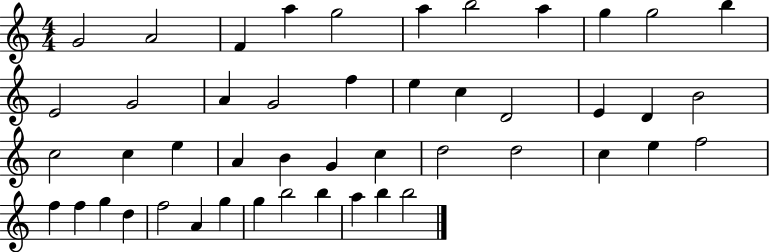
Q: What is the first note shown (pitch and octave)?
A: G4